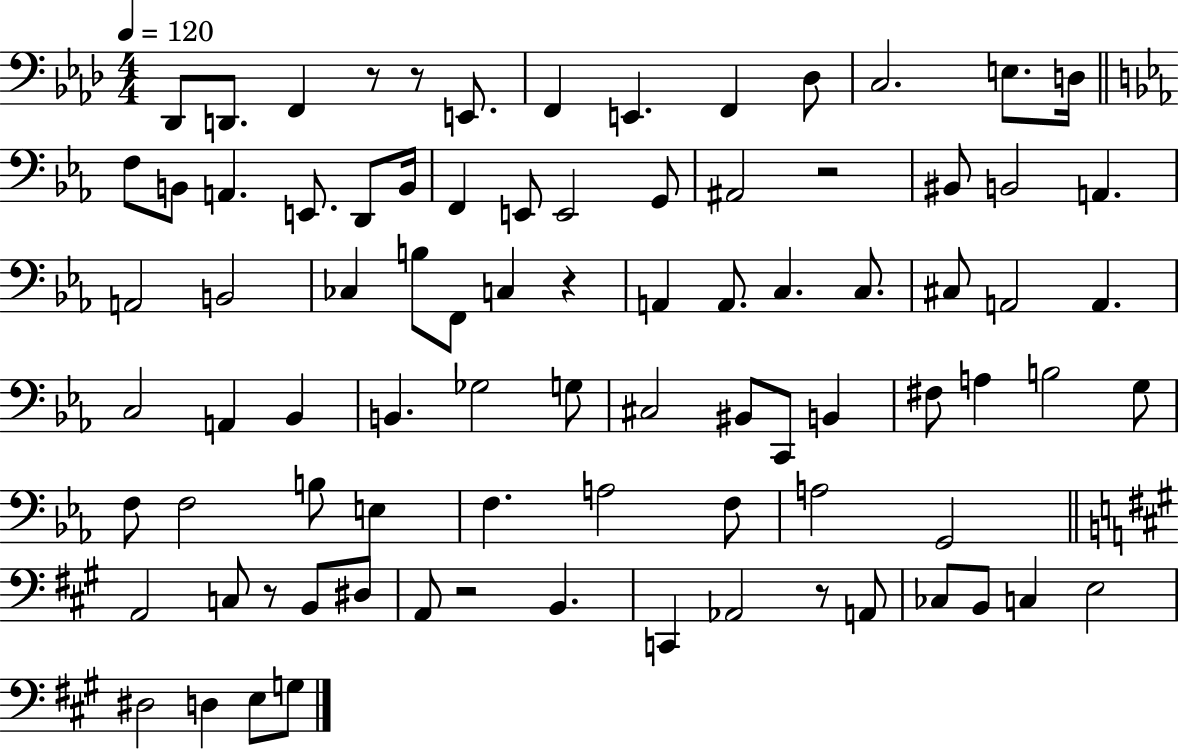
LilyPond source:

{
  \clef bass
  \numericTimeSignature
  \time 4/4
  \key aes \major
  \tempo 4 = 120
  des,8 d,8. f,4 r8 r8 e,8. | f,4 e,4. f,4 des8 | c2. e8. d16 | \bar "||" \break \key ees \major f8 b,8 a,4. e,8. d,8 b,16 | f,4 e,8 e,2 g,8 | ais,2 r2 | bis,8 b,2 a,4. | \break a,2 b,2 | ces4 b8 f,8 c4 r4 | a,4 a,8. c4. c8. | cis8 a,2 a,4. | \break c2 a,4 bes,4 | b,4. ges2 g8 | cis2 bis,8 c,8 b,4 | fis8 a4 b2 g8 | \break f8 f2 b8 e4 | f4. a2 f8 | a2 g,2 | \bar "||" \break \key a \major a,2 c8 r8 b,8 dis8 | a,8 r2 b,4. | c,4 aes,2 r8 a,8 | ces8 b,8 c4 e2 | \break dis2 d4 e8 g8 | \bar "|."
}